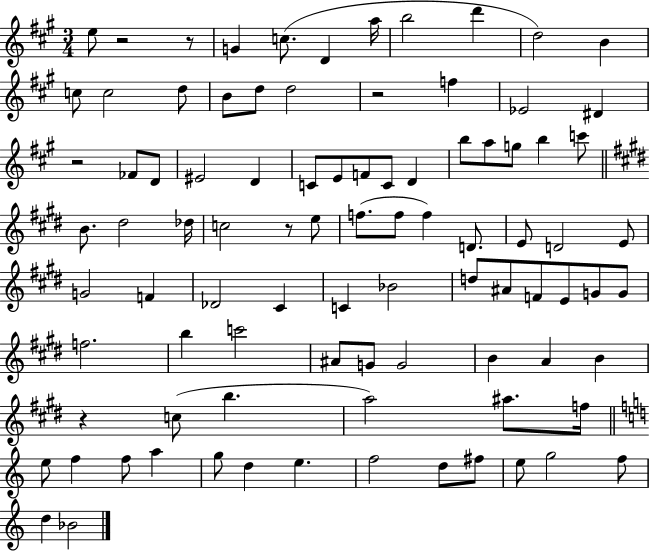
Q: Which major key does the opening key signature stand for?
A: A major